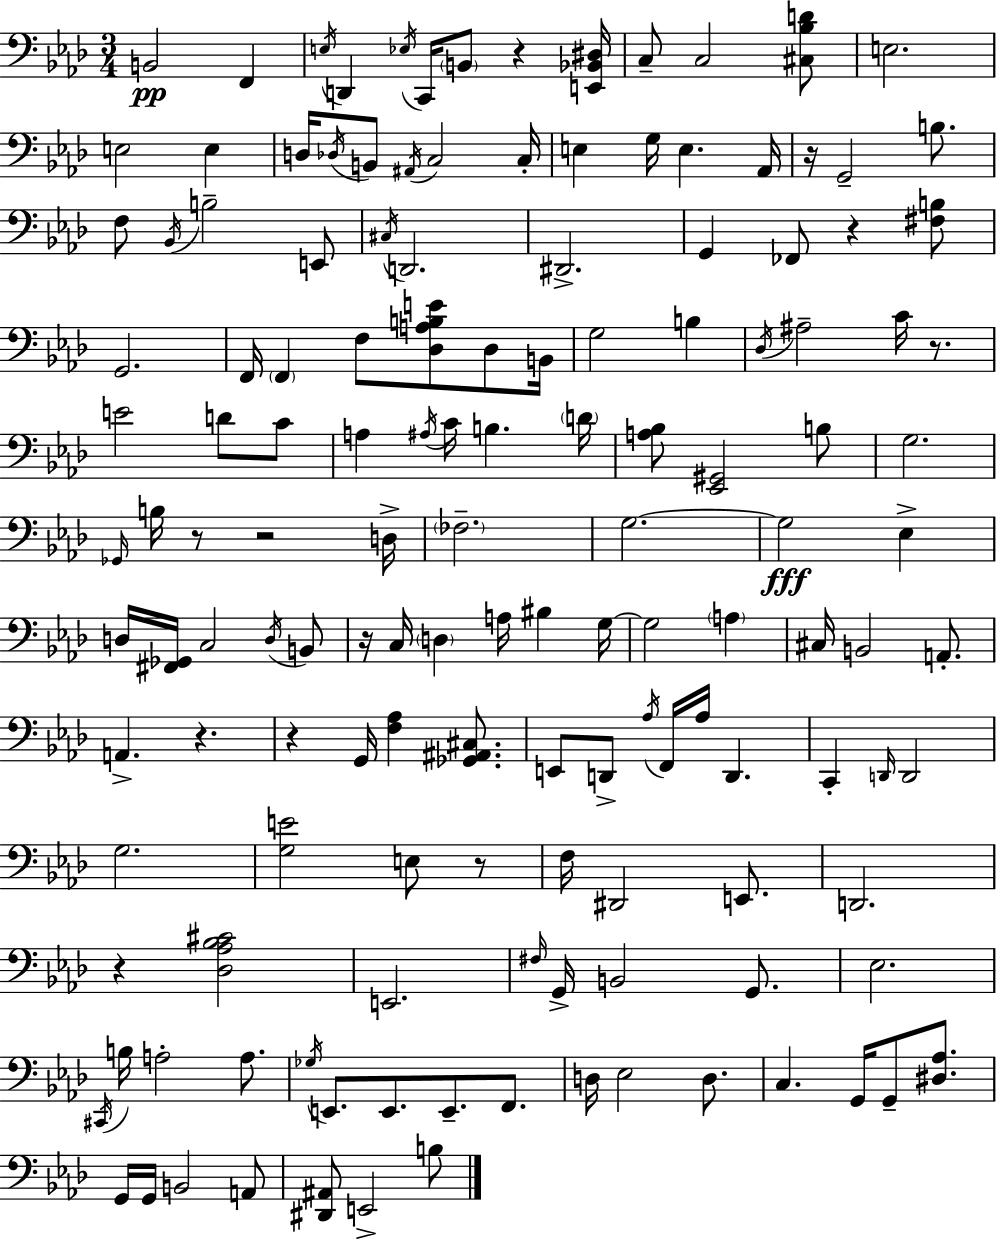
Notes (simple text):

B2/h F2/q {E3/s} D2/q {Eb3/s} C2/s B2/e R/q [E2,Bb2,D#3]/s C3/e C3/h [C#3,Bb3,D4]/e E3/h. E3/h E3/q D3/s {Db3/s} B2/e {A#2/s} C3/h C3/s E3/q G3/s E3/q. Ab2/s R/s G2/h B3/e. F3/e {Bb2/s} B3/h E2/e {C#3/s} D2/h. D#2/h. G2/q Fb2/e R/q [F#3,B3]/e G2/h. F2/s F2/q F3/e [Db3,A3,B3,E4]/e Db3/e B2/s G3/h B3/q {Db3/s} A#3/h C4/s R/e. E4/h D4/e C4/e A3/q {A#3/s} C4/s B3/q. D4/s [A3,Bb3]/e [Eb2,G#2]/h B3/e G3/h. {Gb2/s} B3/s R/e R/h D3/s Fb3/h. G3/h. G3/h Eb3/q D3/s [F#2,Gb2]/s C3/h {D3/s} B2/e R/s C3/s D3/q A3/s B#3/q G3/s G3/h A3/q C#3/s B2/h A2/e. A2/q. R/q. R/q G2/s [F3,Ab3]/q [Gb2,A#2,C#3]/e. E2/e D2/e {Ab3/s} F2/s Ab3/s D2/q. C2/q {D2/s} D2/h G3/h. [G3,E4]/h E3/e R/e F3/s D#2/h E2/e. D2/h. R/q [Db3,Ab3,Bb3,C#4]/h E2/h. {F#3/s} G2/s B2/h G2/e. Eb3/h. {C#2/s} B3/s A3/h A3/e. {Gb3/s} E2/e. E2/e. E2/e. F2/e. D3/s Eb3/h D3/e. C3/q. G2/s G2/e [D#3,Ab3]/e. G2/s G2/s B2/h A2/e [D#2,A#2]/e E2/h B3/e